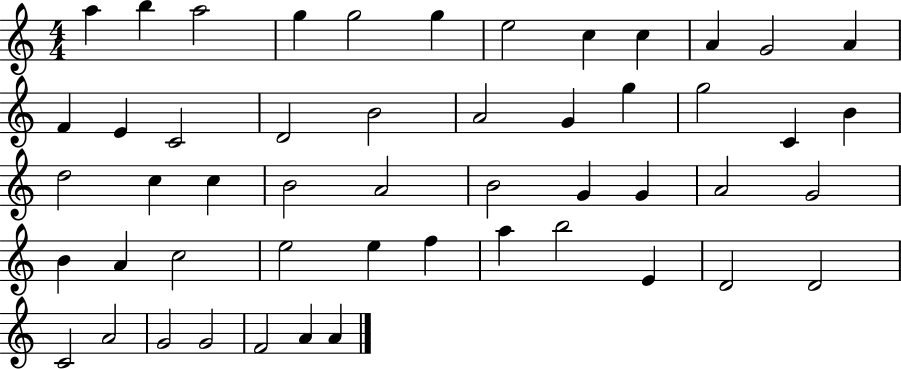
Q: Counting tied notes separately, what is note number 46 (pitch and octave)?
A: A4